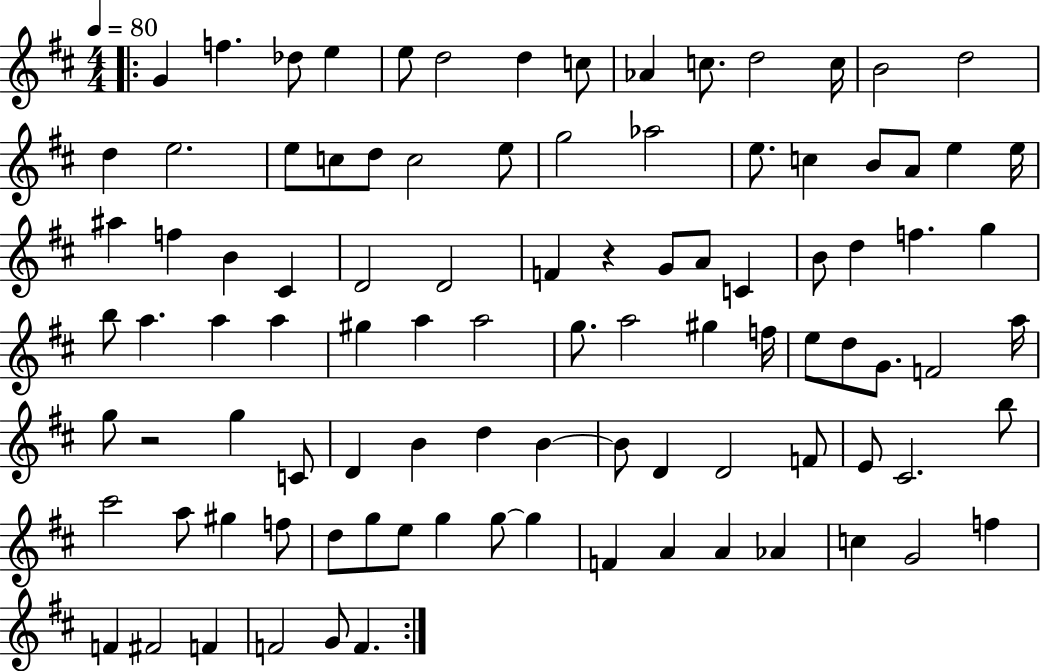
{
  \clef treble
  \numericTimeSignature
  \time 4/4
  \key d \major
  \tempo 4 = 80
  \repeat volta 2 { \bar ".|:" g'4 f''4. des''8 e''4 | e''8 d''2 d''4 c''8 | aes'4 c''8. d''2 c''16 | b'2 d''2 | \break d''4 e''2. | e''8 c''8 d''8 c''2 e''8 | g''2 aes''2 | e''8. c''4 b'8 a'8 e''4 e''16 | \break ais''4 f''4 b'4 cis'4 | d'2 d'2 | f'4 r4 g'8 a'8 c'4 | b'8 d''4 f''4. g''4 | \break b''8 a''4. a''4 a''4 | gis''4 a''4 a''2 | g''8. a''2 gis''4 f''16 | e''8 d''8 g'8. f'2 a''16 | \break g''8 r2 g''4 c'8 | d'4 b'4 d''4 b'4~ | b'8 d'4 d'2 f'8 | e'8 cis'2. b''8 | \break cis'''2 a''8 gis''4 f''8 | d''8 g''8 e''8 g''4 g''8~ g''4 | f'4 a'4 a'4 aes'4 | c''4 g'2 f''4 | \break f'4 fis'2 f'4 | f'2 g'8 f'4. | }
}